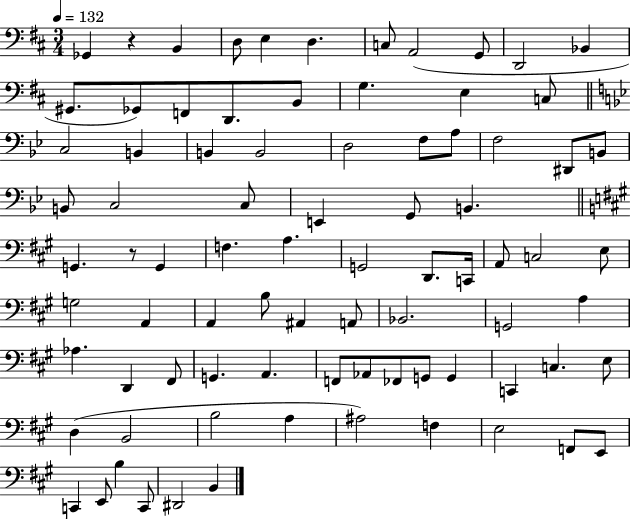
{
  \clef bass
  \numericTimeSignature
  \time 3/4
  \key d \major
  \tempo 4 = 132
  ges,4 r4 b,4 | d8 e4 d4. | c8 a,2( g,8 | d,2 bes,4 | \break gis,8. ges,8) f,8 d,8. b,8 | g4. e4 c8 | \bar "||" \break \key bes \major c2 b,4 | b,4 b,2 | d2 f8 a8 | f2 dis,8 b,8 | \break b,8 c2 c8 | e,4 g,8 b,4. | \bar "||" \break \key a \major g,4. r8 g,4 | f4. a4. | g,2 d,8. c,16 | a,8 c2 e8 | \break g2 a,4 | a,4 b8 ais,4 a,8 | bes,2. | g,2 a4 | \break aes4. d,4 fis,8 | g,4. a,4. | f,8 aes,8 fes,8 g,8 g,4 | c,4 c4. e8 | \break d4( b,2 | b2 a4 | ais2) f4 | e2 f,8 e,8 | \break c,4 e,8 b4 c,8 | dis,2 b,4 | \bar "|."
}